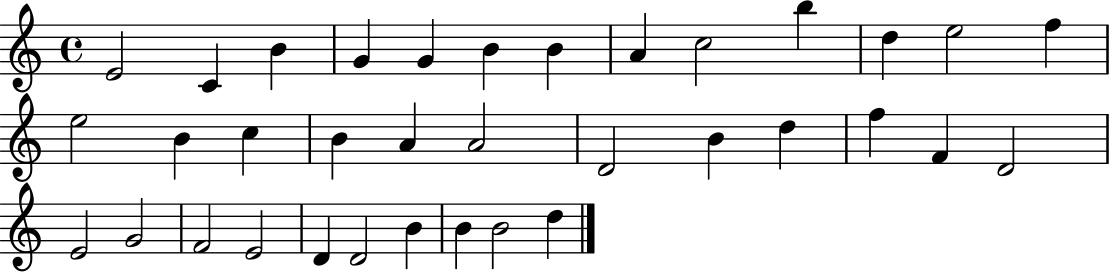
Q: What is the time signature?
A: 4/4